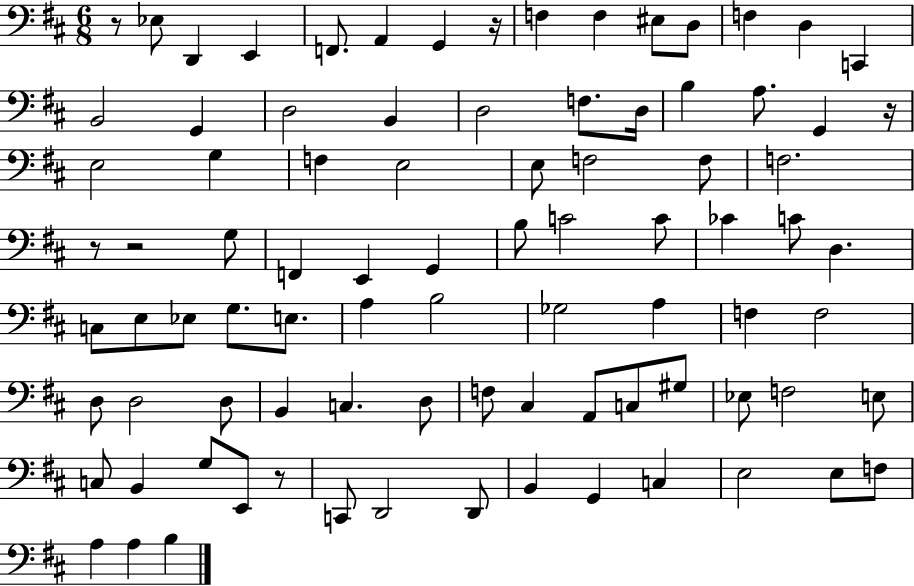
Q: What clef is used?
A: bass